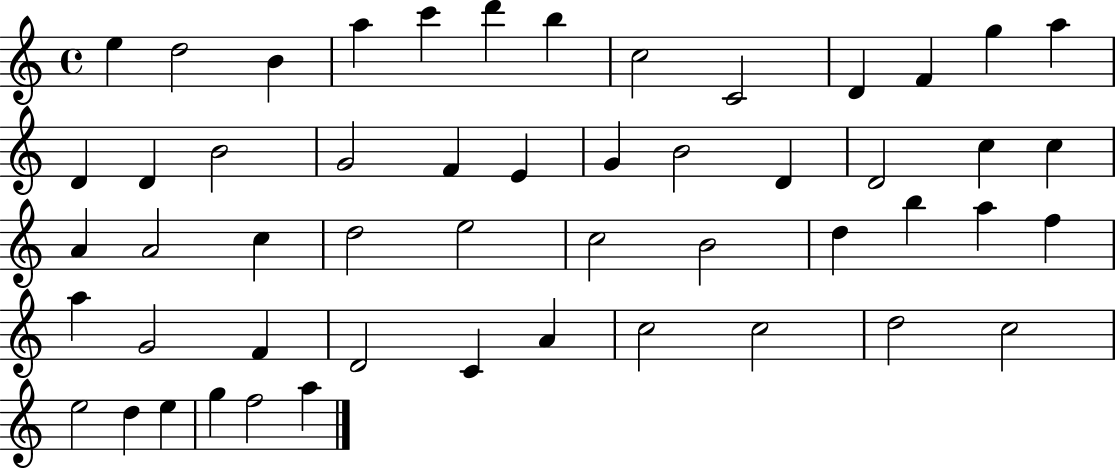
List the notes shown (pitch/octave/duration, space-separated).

E5/q D5/h B4/q A5/q C6/q D6/q B5/q C5/h C4/h D4/q F4/q G5/q A5/q D4/q D4/q B4/h G4/h F4/q E4/q G4/q B4/h D4/q D4/h C5/q C5/q A4/q A4/h C5/q D5/h E5/h C5/h B4/h D5/q B5/q A5/q F5/q A5/q G4/h F4/q D4/h C4/q A4/q C5/h C5/h D5/h C5/h E5/h D5/q E5/q G5/q F5/h A5/q